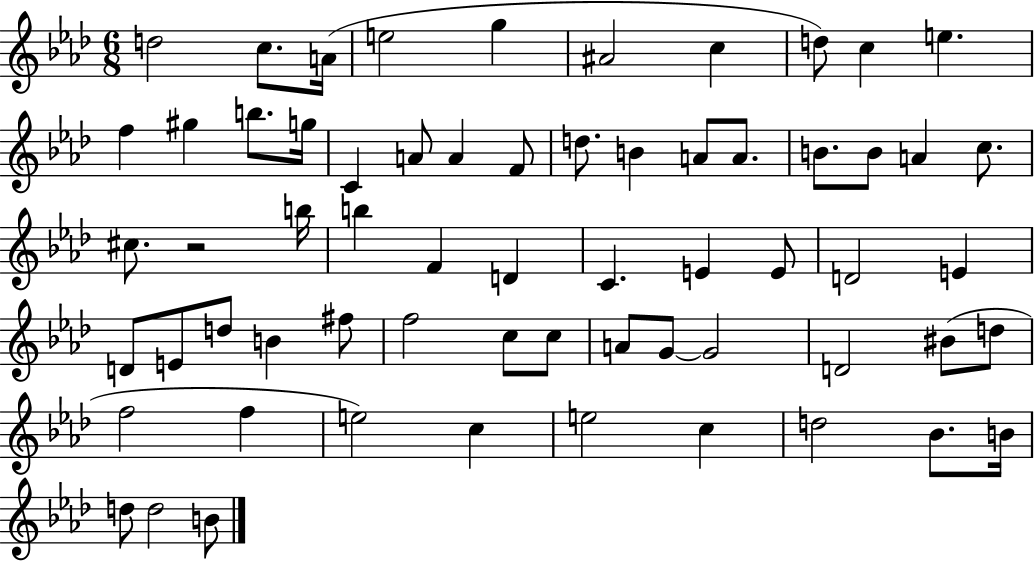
X:1
T:
M:6/8
L:1/8
K:Ab
=d4 c3/2 (=A/2 | =e4 g2 | ^A4 c2 | =d) c2 =e3 |
f2 ^g2 =b3/2 =g/2 | C2 =A =A2 F | =d3/2 =B2 =A =A3/2 | =B3/2 =B =A2 c3/2 |
^c3/2 z4 =b/2 | =b2 F2 =D2 | C3 =E2 =E | =D4 =E2 |
=D =E =d =B2 ^f | f4 c c | =A G- G4 | =D4 (^B =d |
f4 f2 | =e4) c2 | =e4 c2 | =d4 B3/2 =B/2 |
=d =d4 =B |]